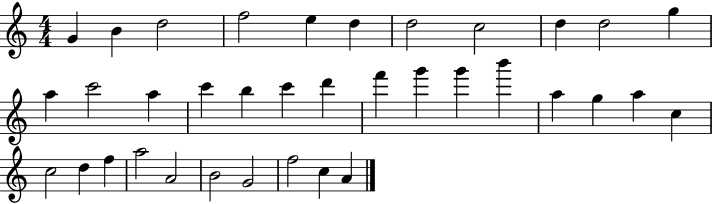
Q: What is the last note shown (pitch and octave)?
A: A4